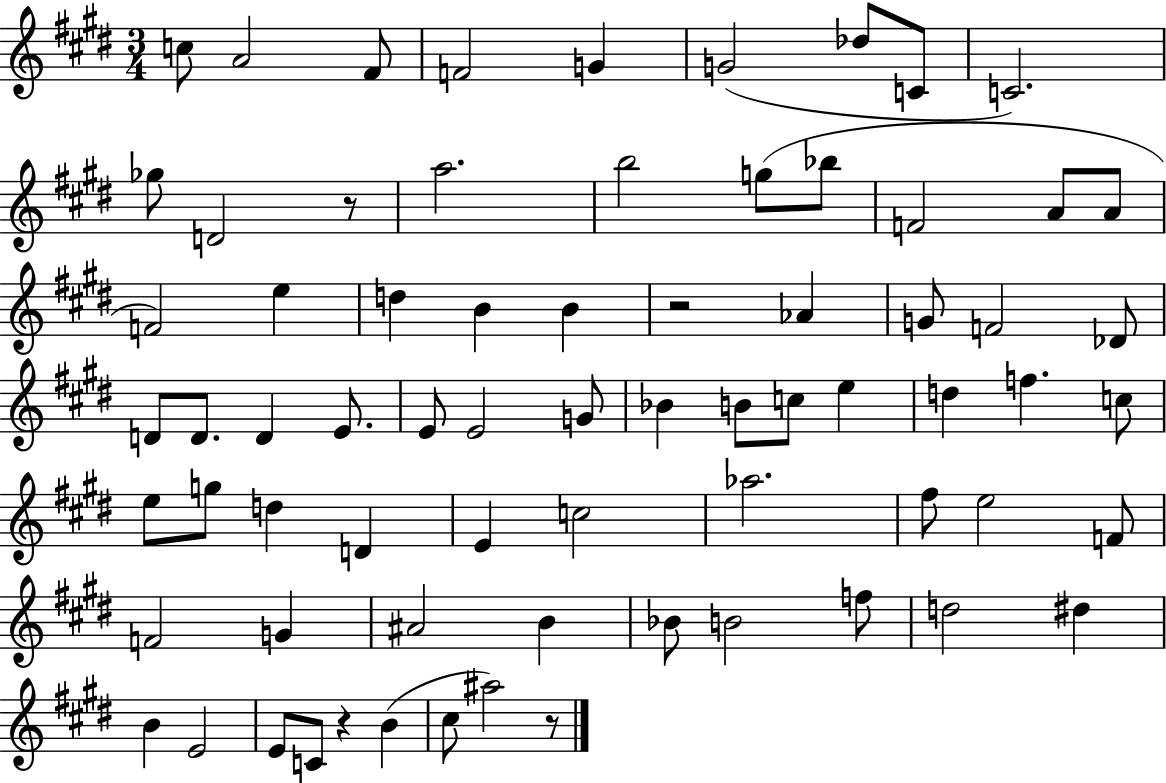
C5/e A4/h F#4/e F4/h G4/q G4/h Db5/e C4/e C4/h. Gb5/e D4/h R/e A5/h. B5/h G5/e Bb5/e F4/h A4/e A4/e F4/h E5/q D5/q B4/q B4/q R/h Ab4/q G4/e F4/h Db4/e D4/e D4/e. D4/q E4/e. E4/e E4/h G4/e Bb4/q B4/e C5/e E5/q D5/q F5/q. C5/e E5/e G5/e D5/q D4/q E4/q C5/h Ab5/h. F#5/e E5/h F4/e F4/h G4/q A#4/h B4/q Bb4/e B4/h F5/e D5/h D#5/q B4/q E4/h E4/e C4/e R/q B4/q C#5/e A#5/h R/e